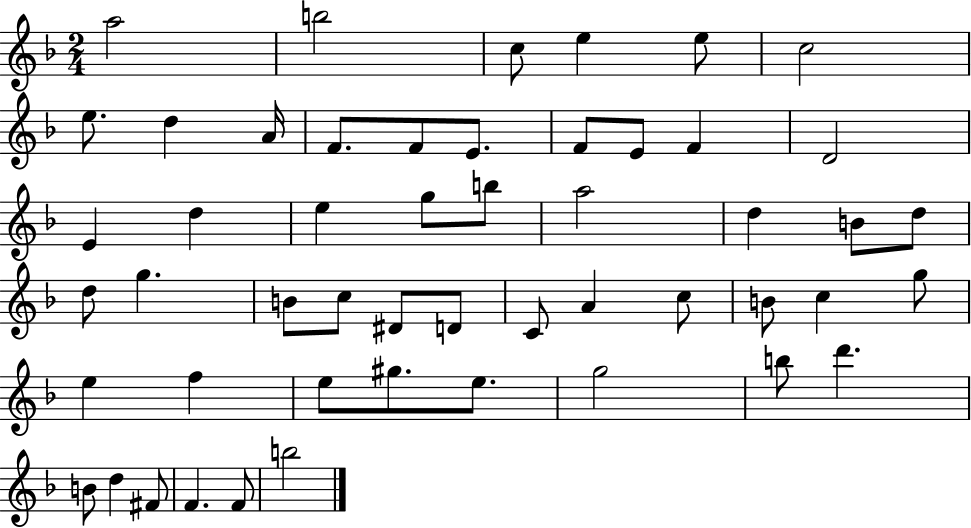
A5/h B5/h C5/e E5/q E5/e C5/h E5/e. D5/q A4/s F4/e. F4/e E4/e. F4/e E4/e F4/q D4/h E4/q D5/q E5/q G5/e B5/e A5/h D5/q B4/e D5/e D5/e G5/q. B4/e C5/e D#4/e D4/e C4/e A4/q C5/e B4/e C5/q G5/e E5/q F5/q E5/e G#5/e. E5/e. G5/h B5/e D6/q. B4/e D5/q F#4/e F4/q. F4/e B5/h